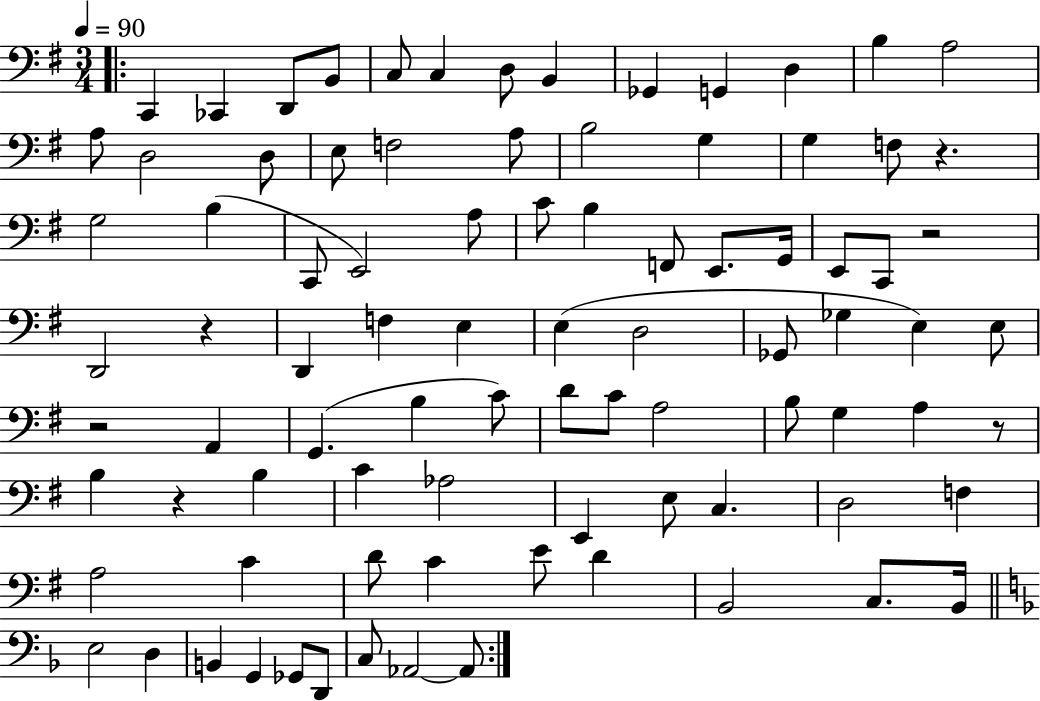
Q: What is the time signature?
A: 3/4